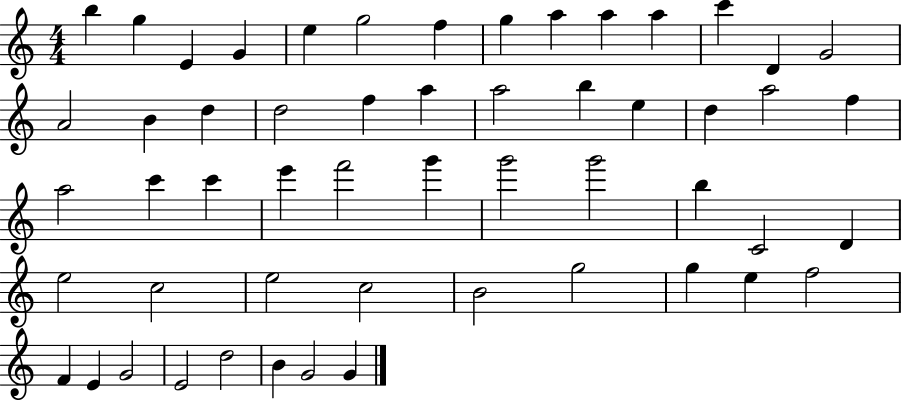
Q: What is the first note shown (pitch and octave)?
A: B5